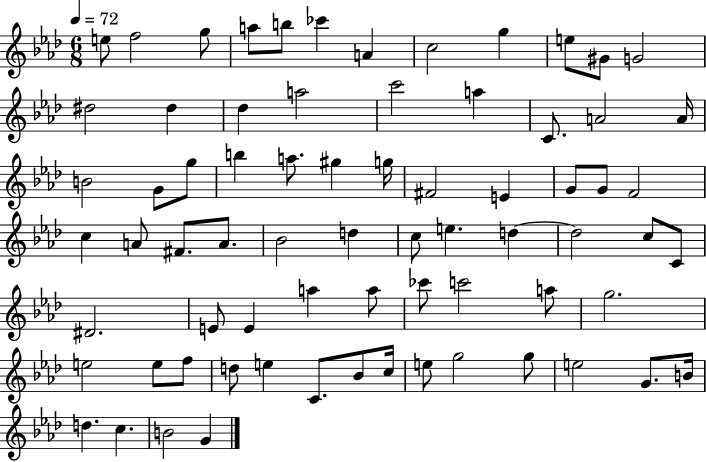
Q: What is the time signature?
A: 6/8